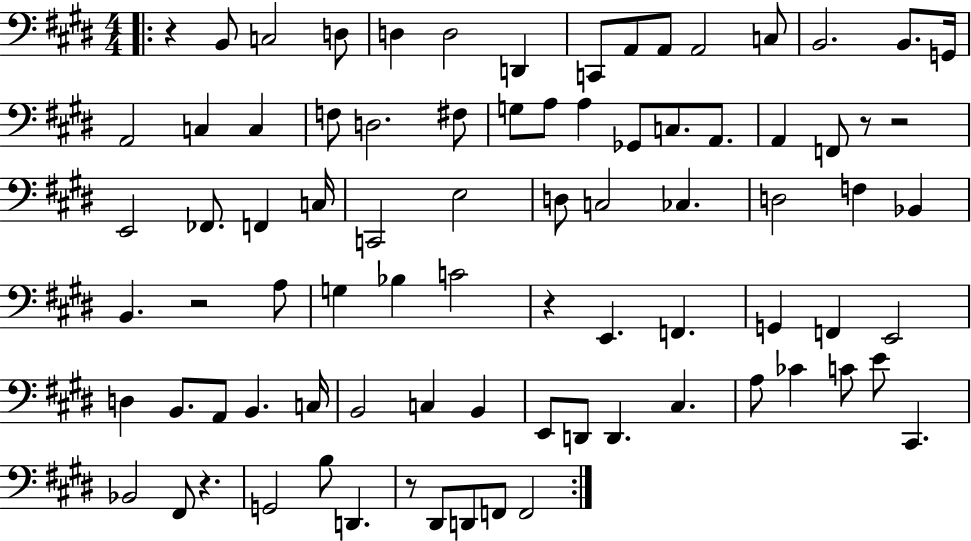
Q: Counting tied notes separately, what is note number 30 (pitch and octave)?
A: Fb2